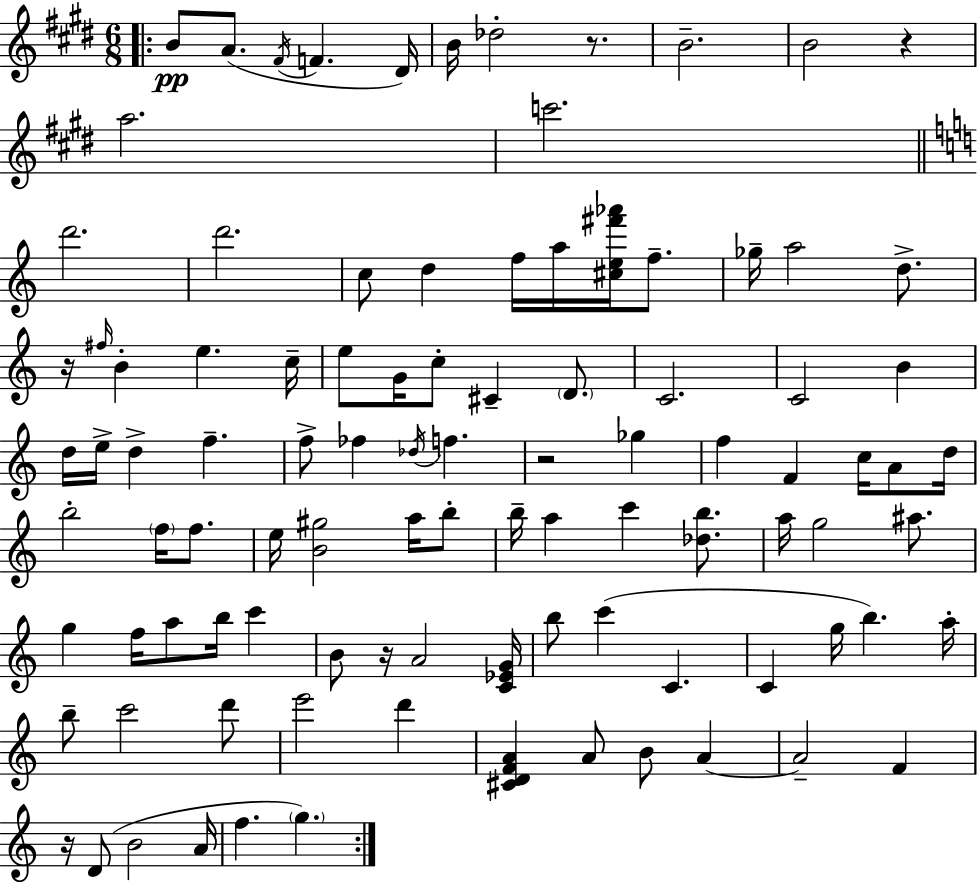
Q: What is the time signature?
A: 6/8